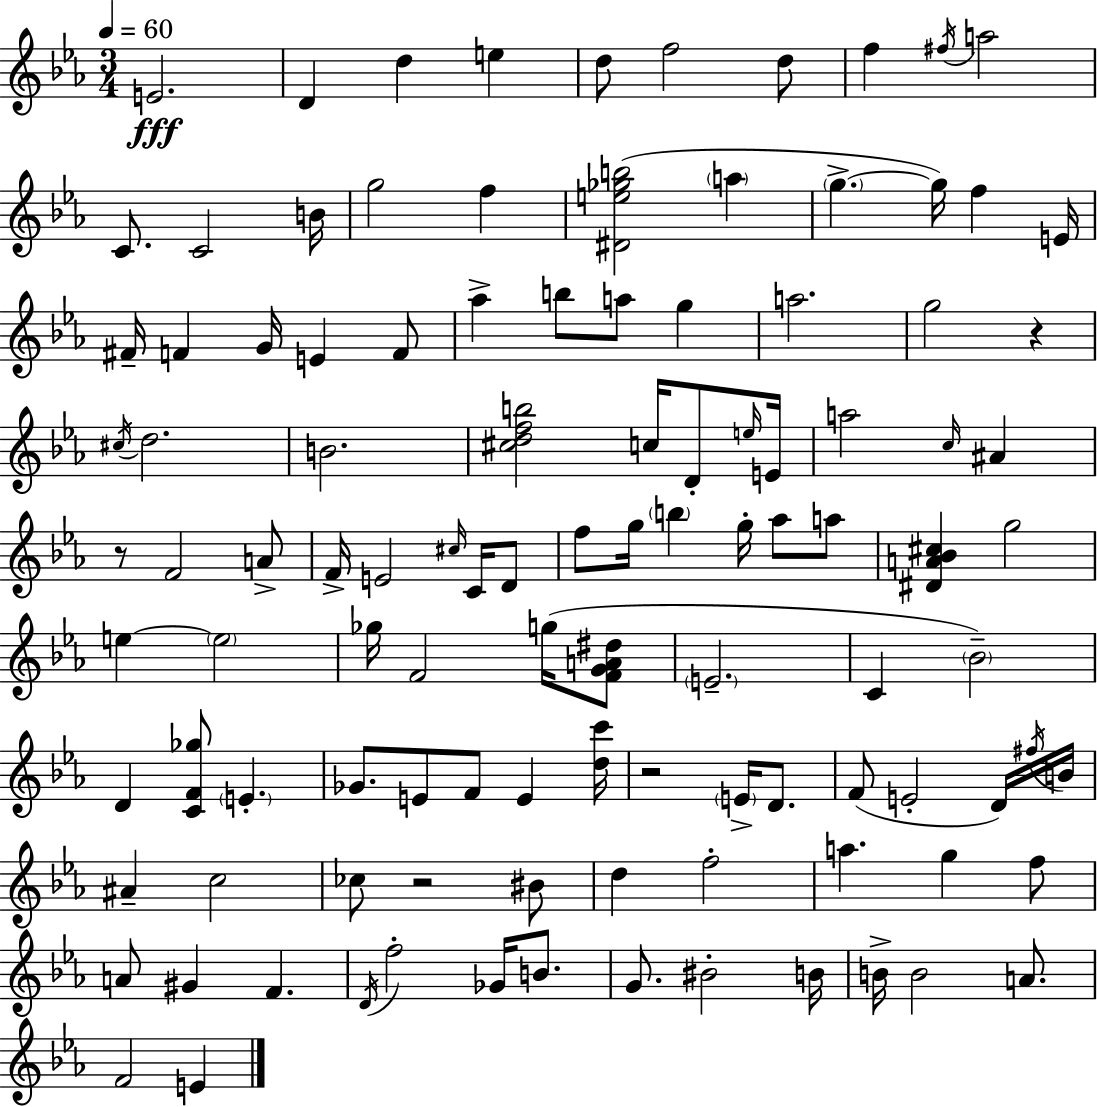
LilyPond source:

{
  \clef treble
  \numericTimeSignature
  \time 3/4
  \key c \minor
  \tempo 4 = 60
  e'2.\fff | d'4 d''4 e''4 | d''8 f''2 d''8 | f''4 \acciaccatura { fis''16 } a''2 | \break c'8. c'2 b'16 | g''2 f''4 | <dis' e'' ges'' b''>2( \parenthesize a''4 | \parenthesize g''4.->~ g''16) f''4 e'16 | \break fis'16-- f'4 g'16 e'4 f'8 | aes''4-> b''8 a''8 g''4 | a''2. | g''2 r4 | \break \acciaccatura { cis''16 } d''2. | b'2. | <cis'' d'' f'' b''>2 c''16 d'8-. \grace { e''16 } e'16 | a''2 \grace { c''16 } ais'4 | \break r8 f'2 a'8-> | f'16-> e'2 \grace { cis''16 } c'16 d'8 | f''8 g''16 \parenthesize b''4 g''16-. aes''8 a''8 | <dis' a' bes' cis''>4 g''2 | \break e''4~ \parenthesize e''2 | ges''16 f'2 g''16( <f' g' a' dis''>8 | \parenthesize e'2.-- | c'4 \parenthesize bes'2--) | \break d'4 <c' f' ges''>8 \parenthesize e'4.-. | ges'8. e'8 f'8 e'4 <d'' c'''>16 | r2 \parenthesize e'16-> d'8. | f'8( e'2-. d'16) \acciaccatura { fis''16 } b'16 | \break ais'4-- c''2 | ces''8 r2 bis'8 | d''4 f''2-. | a''4. g''4 f''8 | \break a'8 gis'4 f'4. | \acciaccatura { d'16 } f''2-. ges'16 b'8. | g'8. bis'2-. b'16 | b'16-> b'2 a'8. | \break f'2 e'4 | \bar "|."
}